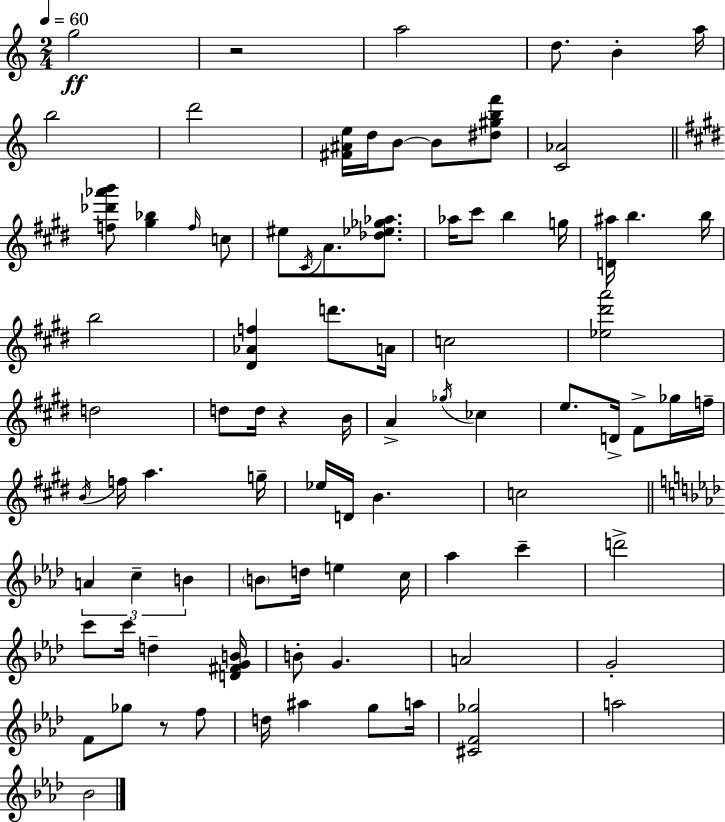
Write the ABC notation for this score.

X:1
T:
M:2/4
L:1/8
Q:1/4=60
K:Am
!ff!g4 | z4 | a4 | d3/2 .B2 a/2 |
b4 | d'4 | [^F^Ae]/2 d/2 B- B [^d^gb=f'] | [C_A]4 ||
K:E
[=f_d'_a'b'] [g_b]2 {=f/2} =c | ^e {/C/2} A3/2 [_d_e_g_a]3/2 | _a/2 c' b2 =g/2 | [=D^a]/2 b3 b/2 |
b4 | [D_A=f]2 =d'3/2 =A/2 | =c4 | [_ed'a']4 |
=d4 | =d =d/2 z2 B/2 | !accent!A2 {/_g/2} _c2 | e3/2 !accent!=D/2 !accent!F _g/2 !tenuto!=f/2 |
{/B/2} =f/2 a3 !tenuto!=g/2 | _e/2 =D/2 B3 | =c4 ||
K:Fm
(3=A2 !tenuto!c2 =B2 | =B =d/2 =e2 c/2 | a2 !tenuto!c'2 | !accent!=d'4 |
c' c'/2 !tenuto!=d2 [=D^FG=B]/2 | .=B G3 | =A4 | .G4 |
F _g z f | =d/2 ^a2 g =a/2 | [^CF_g]4 | =a4 |
B4 |]